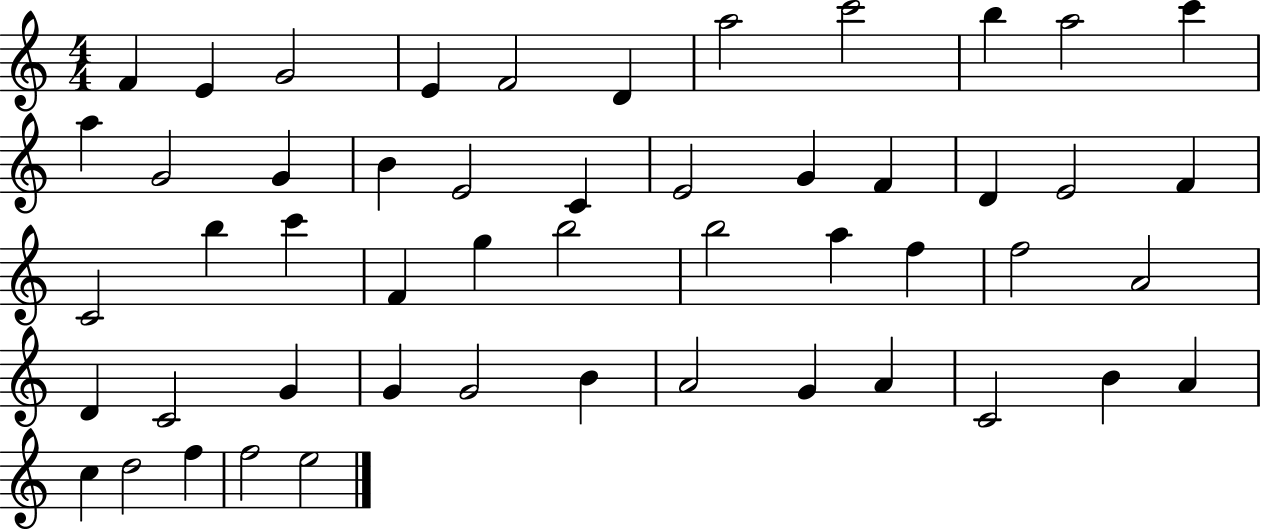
F4/q E4/q G4/h E4/q F4/h D4/q A5/h C6/h B5/q A5/h C6/q A5/q G4/h G4/q B4/q E4/h C4/q E4/h G4/q F4/q D4/q E4/h F4/q C4/h B5/q C6/q F4/q G5/q B5/h B5/h A5/q F5/q F5/h A4/h D4/q C4/h G4/q G4/q G4/h B4/q A4/h G4/q A4/q C4/h B4/q A4/q C5/q D5/h F5/q F5/h E5/h